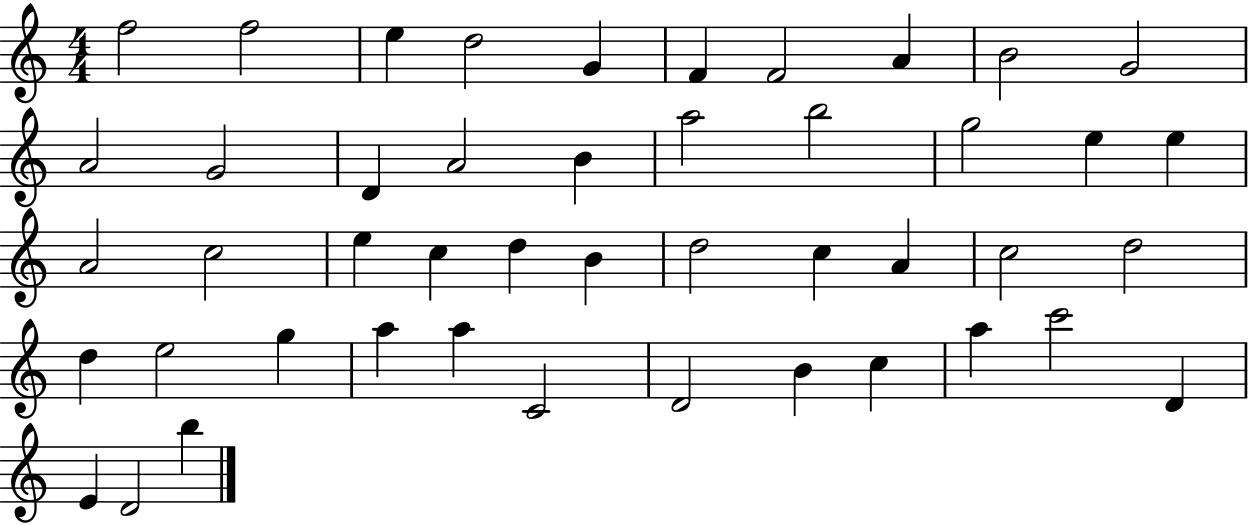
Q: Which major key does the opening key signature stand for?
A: C major